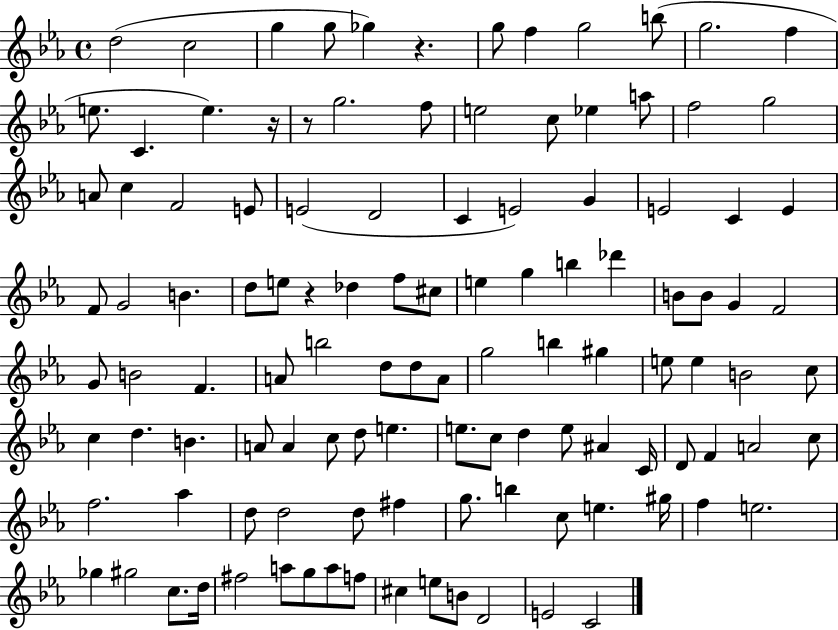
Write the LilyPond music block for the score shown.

{
  \clef treble
  \time 4/4
  \defaultTimeSignature
  \key ees \major
  d''2( c''2 | g''4 g''8 ges''4) r4. | g''8 f''4 g''2 b''8( | g''2. f''4 | \break e''8. c'4. e''4.) r16 | r8 g''2. f''8 | e''2 c''8 ees''4 a''8 | f''2 g''2 | \break a'8 c''4 f'2 e'8 | e'2( d'2 | c'4 e'2) g'4 | e'2 c'4 e'4 | \break f'8 g'2 b'4. | d''8 e''8 r4 des''4 f''8 cis''8 | e''4 g''4 b''4 des'''4 | b'8 b'8 g'4 f'2 | \break g'8 b'2 f'4. | a'8 b''2 d''8 d''8 a'8 | g''2 b''4 gis''4 | e''8 e''4 b'2 c''8 | \break c''4 d''4. b'4. | a'8 a'4 c''8 d''8 e''4. | e''8. c''8 d''4 e''8 ais'4 c'16 | d'8 f'4 a'2 c''8 | \break f''2. aes''4 | d''8 d''2 d''8 fis''4 | g''8. b''4 c''8 e''4. gis''16 | f''4 e''2. | \break ges''4 gis''2 c''8. d''16 | fis''2 a''8 g''8 a''8 f''8 | cis''4 e''8 b'8 d'2 | e'2 c'2 | \break \bar "|."
}